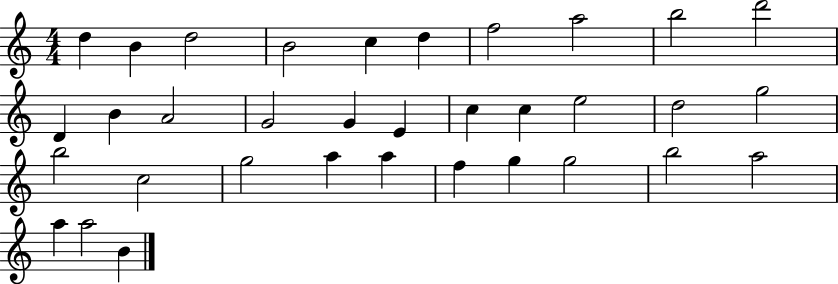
X:1
T:
M:4/4
L:1/8
K:C
d2 B2 d4 | B4 c2 d2 | f4 a4 | b4 d'4 |
D2 B2 A4 | G4 G2 E2 | c2 c2 e4 | d4 g4 |
b4 c4 | g4 a2 a2 | f2 g2 g4 | b4 a4 |
a2 a4 B2 |]